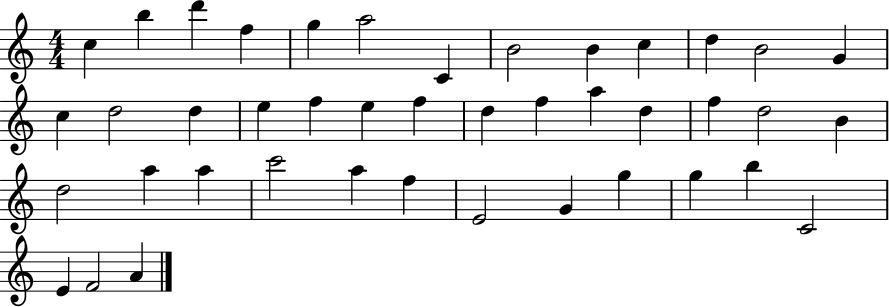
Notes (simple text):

C5/q B5/q D6/q F5/q G5/q A5/h C4/q B4/h B4/q C5/q D5/q B4/h G4/q C5/q D5/h D5/q E5/q F5/q E5/q F5/q D5/q F5/q A5/q D5/q F5/q D5/h B4/q D5/h A5/q A5/q C6/h A5/q F5/q E4/h G4/q G5/q G5/q B5/q C4/h E4/q F4/h A4/q